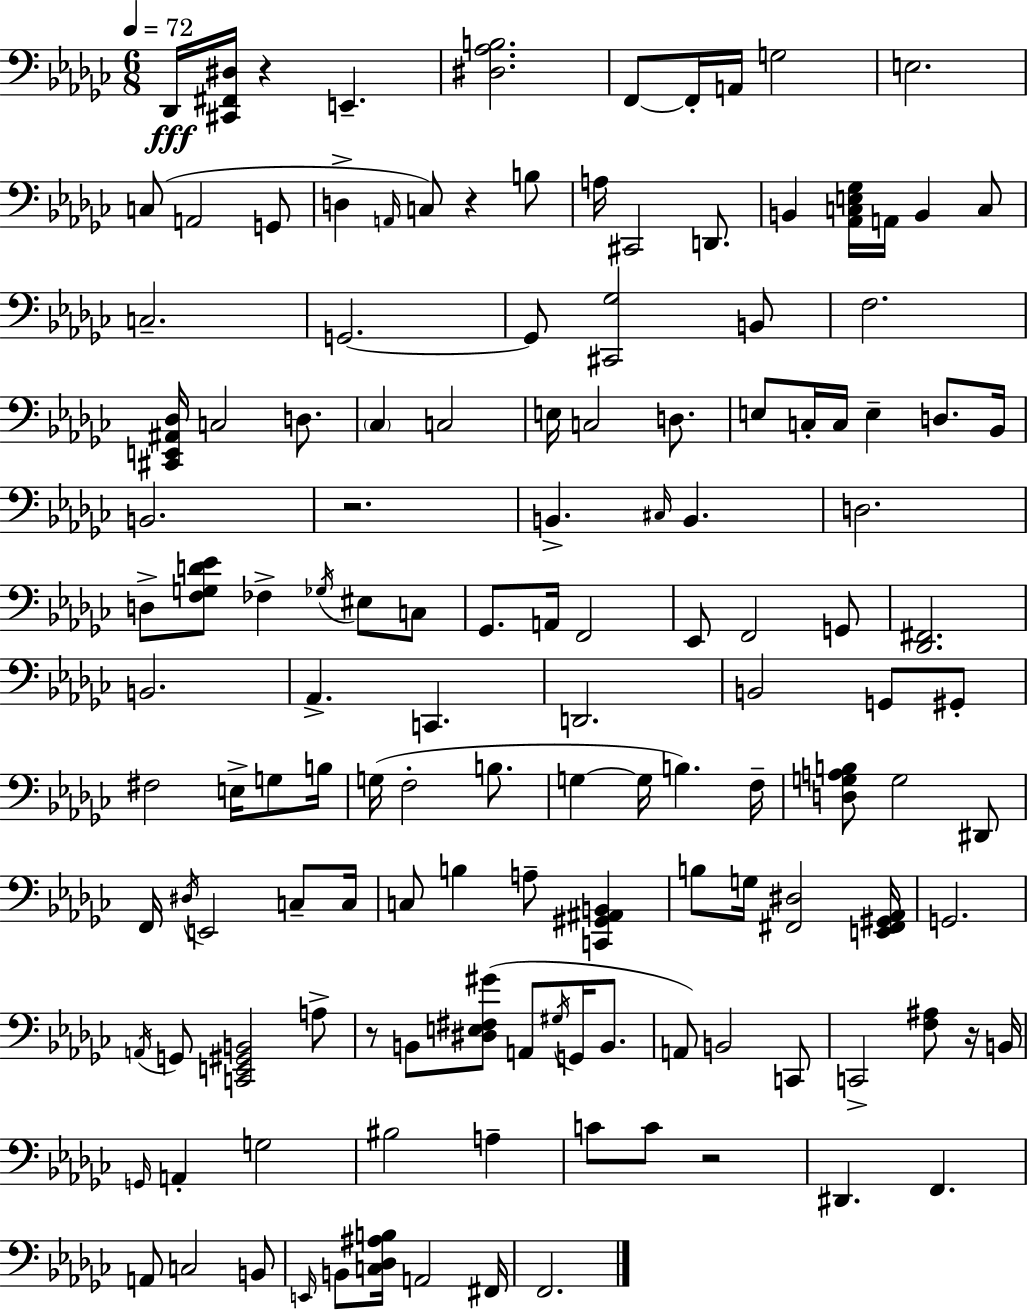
X:1
T:
M:6/8
L:1/8
Q:1/4=72
K:Ebm clef=bass
!fff!D,,/2 [^C,,^F,,^D,]/2 z2 !tenuto!=E,,3 | [^D,A,=B,]6 | F,,- .F,,/2 =A,,/2 =G,4 | =E,6 |
(=C, =A,,4 =G,, | !accent!=D,2 {=A,,/2} =C,) z2 =B, | =A,/2 ^C,,4 =D,,3/2 | =B,,2 [A,,=C,=E,G,]/2 =A,,/2 =B,,2 =C, |
!tenuto!=C,6 | =G,,6- | =G,, [^C,,_G,]4 =B,, | F,6 |
[^C,,=E,,^A,,D,]/2 =C,4 =D,3/2 | C,2 =C,4 | =E,/2 =C,4 =D,3/2 | =E, .=C,/2 =C,/2 !tenuto!=E,2 =D,3/2 B,,/2 |
=B,,6 | z6 | !accent!=B,,3 {^C,/2} =B,,3 | =D,6 |
!accent!=D, [F,=G,=DE] !accent!_F,2 {/_G,/2} ^E, =C, | G,,3/2 =A,,/2 F,,4 | E,, F,,4 =G,, | [D,,^F,,]6 |
=B,,6 | !accent!A,,3 =C,,3 | =D,,6 | =B,,4 =G,, .^G,, |
^F,4 !accent!=E,/2 =G, =B,/2 | (=G,/2 .F,4 =B,3/2 | =G,2- =G,/2 =B,3) !tenuto!F,/2 | [=D,=G,=A,=B,] =G,4 ^D,, |
F,,/2 {/^D,/2} =E,,4 !tenuto!=C, =C,/2 | =C, =B,2 !tenuto!=A, [=C,,^G,,^A,,=B,,]2 | =B, =G,/2 [^F,,^D,]4 [=E,,^F,,^G,,A,,]/2 | =G,,6 |
{/=A,,/2} =G,, [=C,,=E,,^G,,=B,,]4 !accent!=A, | z =B,, ([^D,=E,^F,^G] =A,, {/^G,/2} =G,,/2 =B,,3/2 | =A,,) =B,,4 =C,, | !accent!=C,,4 [F,^A,] z/2 =B,,/2 |
{=G,,/2} .=A,,2 =G,4 | ^B,4 !tenuto!=A,2 | =C =C z4 | ^D,,3 F,,3 |
=A,, =C,4 =B,, | {=E,,/2} =B,, [=C,D,^A,=B,]/2 =A,,4 ^F,,/2 | F,,6 |]